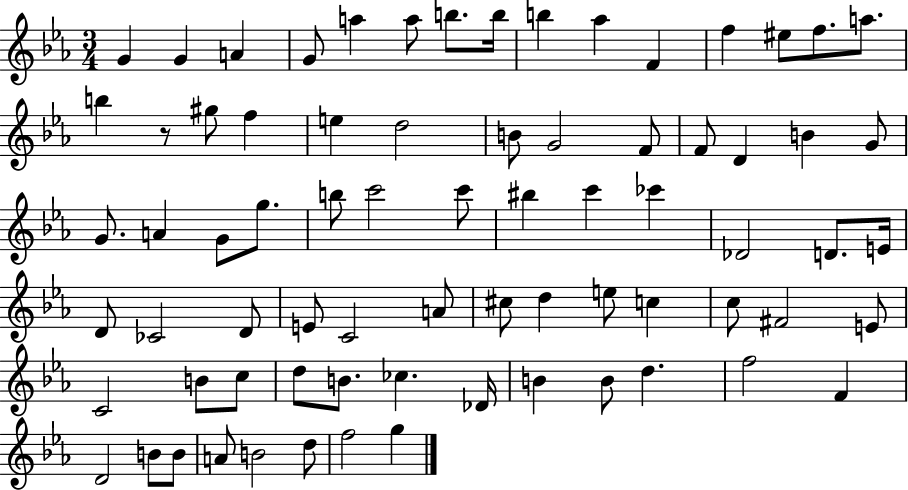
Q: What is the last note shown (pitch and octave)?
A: G5